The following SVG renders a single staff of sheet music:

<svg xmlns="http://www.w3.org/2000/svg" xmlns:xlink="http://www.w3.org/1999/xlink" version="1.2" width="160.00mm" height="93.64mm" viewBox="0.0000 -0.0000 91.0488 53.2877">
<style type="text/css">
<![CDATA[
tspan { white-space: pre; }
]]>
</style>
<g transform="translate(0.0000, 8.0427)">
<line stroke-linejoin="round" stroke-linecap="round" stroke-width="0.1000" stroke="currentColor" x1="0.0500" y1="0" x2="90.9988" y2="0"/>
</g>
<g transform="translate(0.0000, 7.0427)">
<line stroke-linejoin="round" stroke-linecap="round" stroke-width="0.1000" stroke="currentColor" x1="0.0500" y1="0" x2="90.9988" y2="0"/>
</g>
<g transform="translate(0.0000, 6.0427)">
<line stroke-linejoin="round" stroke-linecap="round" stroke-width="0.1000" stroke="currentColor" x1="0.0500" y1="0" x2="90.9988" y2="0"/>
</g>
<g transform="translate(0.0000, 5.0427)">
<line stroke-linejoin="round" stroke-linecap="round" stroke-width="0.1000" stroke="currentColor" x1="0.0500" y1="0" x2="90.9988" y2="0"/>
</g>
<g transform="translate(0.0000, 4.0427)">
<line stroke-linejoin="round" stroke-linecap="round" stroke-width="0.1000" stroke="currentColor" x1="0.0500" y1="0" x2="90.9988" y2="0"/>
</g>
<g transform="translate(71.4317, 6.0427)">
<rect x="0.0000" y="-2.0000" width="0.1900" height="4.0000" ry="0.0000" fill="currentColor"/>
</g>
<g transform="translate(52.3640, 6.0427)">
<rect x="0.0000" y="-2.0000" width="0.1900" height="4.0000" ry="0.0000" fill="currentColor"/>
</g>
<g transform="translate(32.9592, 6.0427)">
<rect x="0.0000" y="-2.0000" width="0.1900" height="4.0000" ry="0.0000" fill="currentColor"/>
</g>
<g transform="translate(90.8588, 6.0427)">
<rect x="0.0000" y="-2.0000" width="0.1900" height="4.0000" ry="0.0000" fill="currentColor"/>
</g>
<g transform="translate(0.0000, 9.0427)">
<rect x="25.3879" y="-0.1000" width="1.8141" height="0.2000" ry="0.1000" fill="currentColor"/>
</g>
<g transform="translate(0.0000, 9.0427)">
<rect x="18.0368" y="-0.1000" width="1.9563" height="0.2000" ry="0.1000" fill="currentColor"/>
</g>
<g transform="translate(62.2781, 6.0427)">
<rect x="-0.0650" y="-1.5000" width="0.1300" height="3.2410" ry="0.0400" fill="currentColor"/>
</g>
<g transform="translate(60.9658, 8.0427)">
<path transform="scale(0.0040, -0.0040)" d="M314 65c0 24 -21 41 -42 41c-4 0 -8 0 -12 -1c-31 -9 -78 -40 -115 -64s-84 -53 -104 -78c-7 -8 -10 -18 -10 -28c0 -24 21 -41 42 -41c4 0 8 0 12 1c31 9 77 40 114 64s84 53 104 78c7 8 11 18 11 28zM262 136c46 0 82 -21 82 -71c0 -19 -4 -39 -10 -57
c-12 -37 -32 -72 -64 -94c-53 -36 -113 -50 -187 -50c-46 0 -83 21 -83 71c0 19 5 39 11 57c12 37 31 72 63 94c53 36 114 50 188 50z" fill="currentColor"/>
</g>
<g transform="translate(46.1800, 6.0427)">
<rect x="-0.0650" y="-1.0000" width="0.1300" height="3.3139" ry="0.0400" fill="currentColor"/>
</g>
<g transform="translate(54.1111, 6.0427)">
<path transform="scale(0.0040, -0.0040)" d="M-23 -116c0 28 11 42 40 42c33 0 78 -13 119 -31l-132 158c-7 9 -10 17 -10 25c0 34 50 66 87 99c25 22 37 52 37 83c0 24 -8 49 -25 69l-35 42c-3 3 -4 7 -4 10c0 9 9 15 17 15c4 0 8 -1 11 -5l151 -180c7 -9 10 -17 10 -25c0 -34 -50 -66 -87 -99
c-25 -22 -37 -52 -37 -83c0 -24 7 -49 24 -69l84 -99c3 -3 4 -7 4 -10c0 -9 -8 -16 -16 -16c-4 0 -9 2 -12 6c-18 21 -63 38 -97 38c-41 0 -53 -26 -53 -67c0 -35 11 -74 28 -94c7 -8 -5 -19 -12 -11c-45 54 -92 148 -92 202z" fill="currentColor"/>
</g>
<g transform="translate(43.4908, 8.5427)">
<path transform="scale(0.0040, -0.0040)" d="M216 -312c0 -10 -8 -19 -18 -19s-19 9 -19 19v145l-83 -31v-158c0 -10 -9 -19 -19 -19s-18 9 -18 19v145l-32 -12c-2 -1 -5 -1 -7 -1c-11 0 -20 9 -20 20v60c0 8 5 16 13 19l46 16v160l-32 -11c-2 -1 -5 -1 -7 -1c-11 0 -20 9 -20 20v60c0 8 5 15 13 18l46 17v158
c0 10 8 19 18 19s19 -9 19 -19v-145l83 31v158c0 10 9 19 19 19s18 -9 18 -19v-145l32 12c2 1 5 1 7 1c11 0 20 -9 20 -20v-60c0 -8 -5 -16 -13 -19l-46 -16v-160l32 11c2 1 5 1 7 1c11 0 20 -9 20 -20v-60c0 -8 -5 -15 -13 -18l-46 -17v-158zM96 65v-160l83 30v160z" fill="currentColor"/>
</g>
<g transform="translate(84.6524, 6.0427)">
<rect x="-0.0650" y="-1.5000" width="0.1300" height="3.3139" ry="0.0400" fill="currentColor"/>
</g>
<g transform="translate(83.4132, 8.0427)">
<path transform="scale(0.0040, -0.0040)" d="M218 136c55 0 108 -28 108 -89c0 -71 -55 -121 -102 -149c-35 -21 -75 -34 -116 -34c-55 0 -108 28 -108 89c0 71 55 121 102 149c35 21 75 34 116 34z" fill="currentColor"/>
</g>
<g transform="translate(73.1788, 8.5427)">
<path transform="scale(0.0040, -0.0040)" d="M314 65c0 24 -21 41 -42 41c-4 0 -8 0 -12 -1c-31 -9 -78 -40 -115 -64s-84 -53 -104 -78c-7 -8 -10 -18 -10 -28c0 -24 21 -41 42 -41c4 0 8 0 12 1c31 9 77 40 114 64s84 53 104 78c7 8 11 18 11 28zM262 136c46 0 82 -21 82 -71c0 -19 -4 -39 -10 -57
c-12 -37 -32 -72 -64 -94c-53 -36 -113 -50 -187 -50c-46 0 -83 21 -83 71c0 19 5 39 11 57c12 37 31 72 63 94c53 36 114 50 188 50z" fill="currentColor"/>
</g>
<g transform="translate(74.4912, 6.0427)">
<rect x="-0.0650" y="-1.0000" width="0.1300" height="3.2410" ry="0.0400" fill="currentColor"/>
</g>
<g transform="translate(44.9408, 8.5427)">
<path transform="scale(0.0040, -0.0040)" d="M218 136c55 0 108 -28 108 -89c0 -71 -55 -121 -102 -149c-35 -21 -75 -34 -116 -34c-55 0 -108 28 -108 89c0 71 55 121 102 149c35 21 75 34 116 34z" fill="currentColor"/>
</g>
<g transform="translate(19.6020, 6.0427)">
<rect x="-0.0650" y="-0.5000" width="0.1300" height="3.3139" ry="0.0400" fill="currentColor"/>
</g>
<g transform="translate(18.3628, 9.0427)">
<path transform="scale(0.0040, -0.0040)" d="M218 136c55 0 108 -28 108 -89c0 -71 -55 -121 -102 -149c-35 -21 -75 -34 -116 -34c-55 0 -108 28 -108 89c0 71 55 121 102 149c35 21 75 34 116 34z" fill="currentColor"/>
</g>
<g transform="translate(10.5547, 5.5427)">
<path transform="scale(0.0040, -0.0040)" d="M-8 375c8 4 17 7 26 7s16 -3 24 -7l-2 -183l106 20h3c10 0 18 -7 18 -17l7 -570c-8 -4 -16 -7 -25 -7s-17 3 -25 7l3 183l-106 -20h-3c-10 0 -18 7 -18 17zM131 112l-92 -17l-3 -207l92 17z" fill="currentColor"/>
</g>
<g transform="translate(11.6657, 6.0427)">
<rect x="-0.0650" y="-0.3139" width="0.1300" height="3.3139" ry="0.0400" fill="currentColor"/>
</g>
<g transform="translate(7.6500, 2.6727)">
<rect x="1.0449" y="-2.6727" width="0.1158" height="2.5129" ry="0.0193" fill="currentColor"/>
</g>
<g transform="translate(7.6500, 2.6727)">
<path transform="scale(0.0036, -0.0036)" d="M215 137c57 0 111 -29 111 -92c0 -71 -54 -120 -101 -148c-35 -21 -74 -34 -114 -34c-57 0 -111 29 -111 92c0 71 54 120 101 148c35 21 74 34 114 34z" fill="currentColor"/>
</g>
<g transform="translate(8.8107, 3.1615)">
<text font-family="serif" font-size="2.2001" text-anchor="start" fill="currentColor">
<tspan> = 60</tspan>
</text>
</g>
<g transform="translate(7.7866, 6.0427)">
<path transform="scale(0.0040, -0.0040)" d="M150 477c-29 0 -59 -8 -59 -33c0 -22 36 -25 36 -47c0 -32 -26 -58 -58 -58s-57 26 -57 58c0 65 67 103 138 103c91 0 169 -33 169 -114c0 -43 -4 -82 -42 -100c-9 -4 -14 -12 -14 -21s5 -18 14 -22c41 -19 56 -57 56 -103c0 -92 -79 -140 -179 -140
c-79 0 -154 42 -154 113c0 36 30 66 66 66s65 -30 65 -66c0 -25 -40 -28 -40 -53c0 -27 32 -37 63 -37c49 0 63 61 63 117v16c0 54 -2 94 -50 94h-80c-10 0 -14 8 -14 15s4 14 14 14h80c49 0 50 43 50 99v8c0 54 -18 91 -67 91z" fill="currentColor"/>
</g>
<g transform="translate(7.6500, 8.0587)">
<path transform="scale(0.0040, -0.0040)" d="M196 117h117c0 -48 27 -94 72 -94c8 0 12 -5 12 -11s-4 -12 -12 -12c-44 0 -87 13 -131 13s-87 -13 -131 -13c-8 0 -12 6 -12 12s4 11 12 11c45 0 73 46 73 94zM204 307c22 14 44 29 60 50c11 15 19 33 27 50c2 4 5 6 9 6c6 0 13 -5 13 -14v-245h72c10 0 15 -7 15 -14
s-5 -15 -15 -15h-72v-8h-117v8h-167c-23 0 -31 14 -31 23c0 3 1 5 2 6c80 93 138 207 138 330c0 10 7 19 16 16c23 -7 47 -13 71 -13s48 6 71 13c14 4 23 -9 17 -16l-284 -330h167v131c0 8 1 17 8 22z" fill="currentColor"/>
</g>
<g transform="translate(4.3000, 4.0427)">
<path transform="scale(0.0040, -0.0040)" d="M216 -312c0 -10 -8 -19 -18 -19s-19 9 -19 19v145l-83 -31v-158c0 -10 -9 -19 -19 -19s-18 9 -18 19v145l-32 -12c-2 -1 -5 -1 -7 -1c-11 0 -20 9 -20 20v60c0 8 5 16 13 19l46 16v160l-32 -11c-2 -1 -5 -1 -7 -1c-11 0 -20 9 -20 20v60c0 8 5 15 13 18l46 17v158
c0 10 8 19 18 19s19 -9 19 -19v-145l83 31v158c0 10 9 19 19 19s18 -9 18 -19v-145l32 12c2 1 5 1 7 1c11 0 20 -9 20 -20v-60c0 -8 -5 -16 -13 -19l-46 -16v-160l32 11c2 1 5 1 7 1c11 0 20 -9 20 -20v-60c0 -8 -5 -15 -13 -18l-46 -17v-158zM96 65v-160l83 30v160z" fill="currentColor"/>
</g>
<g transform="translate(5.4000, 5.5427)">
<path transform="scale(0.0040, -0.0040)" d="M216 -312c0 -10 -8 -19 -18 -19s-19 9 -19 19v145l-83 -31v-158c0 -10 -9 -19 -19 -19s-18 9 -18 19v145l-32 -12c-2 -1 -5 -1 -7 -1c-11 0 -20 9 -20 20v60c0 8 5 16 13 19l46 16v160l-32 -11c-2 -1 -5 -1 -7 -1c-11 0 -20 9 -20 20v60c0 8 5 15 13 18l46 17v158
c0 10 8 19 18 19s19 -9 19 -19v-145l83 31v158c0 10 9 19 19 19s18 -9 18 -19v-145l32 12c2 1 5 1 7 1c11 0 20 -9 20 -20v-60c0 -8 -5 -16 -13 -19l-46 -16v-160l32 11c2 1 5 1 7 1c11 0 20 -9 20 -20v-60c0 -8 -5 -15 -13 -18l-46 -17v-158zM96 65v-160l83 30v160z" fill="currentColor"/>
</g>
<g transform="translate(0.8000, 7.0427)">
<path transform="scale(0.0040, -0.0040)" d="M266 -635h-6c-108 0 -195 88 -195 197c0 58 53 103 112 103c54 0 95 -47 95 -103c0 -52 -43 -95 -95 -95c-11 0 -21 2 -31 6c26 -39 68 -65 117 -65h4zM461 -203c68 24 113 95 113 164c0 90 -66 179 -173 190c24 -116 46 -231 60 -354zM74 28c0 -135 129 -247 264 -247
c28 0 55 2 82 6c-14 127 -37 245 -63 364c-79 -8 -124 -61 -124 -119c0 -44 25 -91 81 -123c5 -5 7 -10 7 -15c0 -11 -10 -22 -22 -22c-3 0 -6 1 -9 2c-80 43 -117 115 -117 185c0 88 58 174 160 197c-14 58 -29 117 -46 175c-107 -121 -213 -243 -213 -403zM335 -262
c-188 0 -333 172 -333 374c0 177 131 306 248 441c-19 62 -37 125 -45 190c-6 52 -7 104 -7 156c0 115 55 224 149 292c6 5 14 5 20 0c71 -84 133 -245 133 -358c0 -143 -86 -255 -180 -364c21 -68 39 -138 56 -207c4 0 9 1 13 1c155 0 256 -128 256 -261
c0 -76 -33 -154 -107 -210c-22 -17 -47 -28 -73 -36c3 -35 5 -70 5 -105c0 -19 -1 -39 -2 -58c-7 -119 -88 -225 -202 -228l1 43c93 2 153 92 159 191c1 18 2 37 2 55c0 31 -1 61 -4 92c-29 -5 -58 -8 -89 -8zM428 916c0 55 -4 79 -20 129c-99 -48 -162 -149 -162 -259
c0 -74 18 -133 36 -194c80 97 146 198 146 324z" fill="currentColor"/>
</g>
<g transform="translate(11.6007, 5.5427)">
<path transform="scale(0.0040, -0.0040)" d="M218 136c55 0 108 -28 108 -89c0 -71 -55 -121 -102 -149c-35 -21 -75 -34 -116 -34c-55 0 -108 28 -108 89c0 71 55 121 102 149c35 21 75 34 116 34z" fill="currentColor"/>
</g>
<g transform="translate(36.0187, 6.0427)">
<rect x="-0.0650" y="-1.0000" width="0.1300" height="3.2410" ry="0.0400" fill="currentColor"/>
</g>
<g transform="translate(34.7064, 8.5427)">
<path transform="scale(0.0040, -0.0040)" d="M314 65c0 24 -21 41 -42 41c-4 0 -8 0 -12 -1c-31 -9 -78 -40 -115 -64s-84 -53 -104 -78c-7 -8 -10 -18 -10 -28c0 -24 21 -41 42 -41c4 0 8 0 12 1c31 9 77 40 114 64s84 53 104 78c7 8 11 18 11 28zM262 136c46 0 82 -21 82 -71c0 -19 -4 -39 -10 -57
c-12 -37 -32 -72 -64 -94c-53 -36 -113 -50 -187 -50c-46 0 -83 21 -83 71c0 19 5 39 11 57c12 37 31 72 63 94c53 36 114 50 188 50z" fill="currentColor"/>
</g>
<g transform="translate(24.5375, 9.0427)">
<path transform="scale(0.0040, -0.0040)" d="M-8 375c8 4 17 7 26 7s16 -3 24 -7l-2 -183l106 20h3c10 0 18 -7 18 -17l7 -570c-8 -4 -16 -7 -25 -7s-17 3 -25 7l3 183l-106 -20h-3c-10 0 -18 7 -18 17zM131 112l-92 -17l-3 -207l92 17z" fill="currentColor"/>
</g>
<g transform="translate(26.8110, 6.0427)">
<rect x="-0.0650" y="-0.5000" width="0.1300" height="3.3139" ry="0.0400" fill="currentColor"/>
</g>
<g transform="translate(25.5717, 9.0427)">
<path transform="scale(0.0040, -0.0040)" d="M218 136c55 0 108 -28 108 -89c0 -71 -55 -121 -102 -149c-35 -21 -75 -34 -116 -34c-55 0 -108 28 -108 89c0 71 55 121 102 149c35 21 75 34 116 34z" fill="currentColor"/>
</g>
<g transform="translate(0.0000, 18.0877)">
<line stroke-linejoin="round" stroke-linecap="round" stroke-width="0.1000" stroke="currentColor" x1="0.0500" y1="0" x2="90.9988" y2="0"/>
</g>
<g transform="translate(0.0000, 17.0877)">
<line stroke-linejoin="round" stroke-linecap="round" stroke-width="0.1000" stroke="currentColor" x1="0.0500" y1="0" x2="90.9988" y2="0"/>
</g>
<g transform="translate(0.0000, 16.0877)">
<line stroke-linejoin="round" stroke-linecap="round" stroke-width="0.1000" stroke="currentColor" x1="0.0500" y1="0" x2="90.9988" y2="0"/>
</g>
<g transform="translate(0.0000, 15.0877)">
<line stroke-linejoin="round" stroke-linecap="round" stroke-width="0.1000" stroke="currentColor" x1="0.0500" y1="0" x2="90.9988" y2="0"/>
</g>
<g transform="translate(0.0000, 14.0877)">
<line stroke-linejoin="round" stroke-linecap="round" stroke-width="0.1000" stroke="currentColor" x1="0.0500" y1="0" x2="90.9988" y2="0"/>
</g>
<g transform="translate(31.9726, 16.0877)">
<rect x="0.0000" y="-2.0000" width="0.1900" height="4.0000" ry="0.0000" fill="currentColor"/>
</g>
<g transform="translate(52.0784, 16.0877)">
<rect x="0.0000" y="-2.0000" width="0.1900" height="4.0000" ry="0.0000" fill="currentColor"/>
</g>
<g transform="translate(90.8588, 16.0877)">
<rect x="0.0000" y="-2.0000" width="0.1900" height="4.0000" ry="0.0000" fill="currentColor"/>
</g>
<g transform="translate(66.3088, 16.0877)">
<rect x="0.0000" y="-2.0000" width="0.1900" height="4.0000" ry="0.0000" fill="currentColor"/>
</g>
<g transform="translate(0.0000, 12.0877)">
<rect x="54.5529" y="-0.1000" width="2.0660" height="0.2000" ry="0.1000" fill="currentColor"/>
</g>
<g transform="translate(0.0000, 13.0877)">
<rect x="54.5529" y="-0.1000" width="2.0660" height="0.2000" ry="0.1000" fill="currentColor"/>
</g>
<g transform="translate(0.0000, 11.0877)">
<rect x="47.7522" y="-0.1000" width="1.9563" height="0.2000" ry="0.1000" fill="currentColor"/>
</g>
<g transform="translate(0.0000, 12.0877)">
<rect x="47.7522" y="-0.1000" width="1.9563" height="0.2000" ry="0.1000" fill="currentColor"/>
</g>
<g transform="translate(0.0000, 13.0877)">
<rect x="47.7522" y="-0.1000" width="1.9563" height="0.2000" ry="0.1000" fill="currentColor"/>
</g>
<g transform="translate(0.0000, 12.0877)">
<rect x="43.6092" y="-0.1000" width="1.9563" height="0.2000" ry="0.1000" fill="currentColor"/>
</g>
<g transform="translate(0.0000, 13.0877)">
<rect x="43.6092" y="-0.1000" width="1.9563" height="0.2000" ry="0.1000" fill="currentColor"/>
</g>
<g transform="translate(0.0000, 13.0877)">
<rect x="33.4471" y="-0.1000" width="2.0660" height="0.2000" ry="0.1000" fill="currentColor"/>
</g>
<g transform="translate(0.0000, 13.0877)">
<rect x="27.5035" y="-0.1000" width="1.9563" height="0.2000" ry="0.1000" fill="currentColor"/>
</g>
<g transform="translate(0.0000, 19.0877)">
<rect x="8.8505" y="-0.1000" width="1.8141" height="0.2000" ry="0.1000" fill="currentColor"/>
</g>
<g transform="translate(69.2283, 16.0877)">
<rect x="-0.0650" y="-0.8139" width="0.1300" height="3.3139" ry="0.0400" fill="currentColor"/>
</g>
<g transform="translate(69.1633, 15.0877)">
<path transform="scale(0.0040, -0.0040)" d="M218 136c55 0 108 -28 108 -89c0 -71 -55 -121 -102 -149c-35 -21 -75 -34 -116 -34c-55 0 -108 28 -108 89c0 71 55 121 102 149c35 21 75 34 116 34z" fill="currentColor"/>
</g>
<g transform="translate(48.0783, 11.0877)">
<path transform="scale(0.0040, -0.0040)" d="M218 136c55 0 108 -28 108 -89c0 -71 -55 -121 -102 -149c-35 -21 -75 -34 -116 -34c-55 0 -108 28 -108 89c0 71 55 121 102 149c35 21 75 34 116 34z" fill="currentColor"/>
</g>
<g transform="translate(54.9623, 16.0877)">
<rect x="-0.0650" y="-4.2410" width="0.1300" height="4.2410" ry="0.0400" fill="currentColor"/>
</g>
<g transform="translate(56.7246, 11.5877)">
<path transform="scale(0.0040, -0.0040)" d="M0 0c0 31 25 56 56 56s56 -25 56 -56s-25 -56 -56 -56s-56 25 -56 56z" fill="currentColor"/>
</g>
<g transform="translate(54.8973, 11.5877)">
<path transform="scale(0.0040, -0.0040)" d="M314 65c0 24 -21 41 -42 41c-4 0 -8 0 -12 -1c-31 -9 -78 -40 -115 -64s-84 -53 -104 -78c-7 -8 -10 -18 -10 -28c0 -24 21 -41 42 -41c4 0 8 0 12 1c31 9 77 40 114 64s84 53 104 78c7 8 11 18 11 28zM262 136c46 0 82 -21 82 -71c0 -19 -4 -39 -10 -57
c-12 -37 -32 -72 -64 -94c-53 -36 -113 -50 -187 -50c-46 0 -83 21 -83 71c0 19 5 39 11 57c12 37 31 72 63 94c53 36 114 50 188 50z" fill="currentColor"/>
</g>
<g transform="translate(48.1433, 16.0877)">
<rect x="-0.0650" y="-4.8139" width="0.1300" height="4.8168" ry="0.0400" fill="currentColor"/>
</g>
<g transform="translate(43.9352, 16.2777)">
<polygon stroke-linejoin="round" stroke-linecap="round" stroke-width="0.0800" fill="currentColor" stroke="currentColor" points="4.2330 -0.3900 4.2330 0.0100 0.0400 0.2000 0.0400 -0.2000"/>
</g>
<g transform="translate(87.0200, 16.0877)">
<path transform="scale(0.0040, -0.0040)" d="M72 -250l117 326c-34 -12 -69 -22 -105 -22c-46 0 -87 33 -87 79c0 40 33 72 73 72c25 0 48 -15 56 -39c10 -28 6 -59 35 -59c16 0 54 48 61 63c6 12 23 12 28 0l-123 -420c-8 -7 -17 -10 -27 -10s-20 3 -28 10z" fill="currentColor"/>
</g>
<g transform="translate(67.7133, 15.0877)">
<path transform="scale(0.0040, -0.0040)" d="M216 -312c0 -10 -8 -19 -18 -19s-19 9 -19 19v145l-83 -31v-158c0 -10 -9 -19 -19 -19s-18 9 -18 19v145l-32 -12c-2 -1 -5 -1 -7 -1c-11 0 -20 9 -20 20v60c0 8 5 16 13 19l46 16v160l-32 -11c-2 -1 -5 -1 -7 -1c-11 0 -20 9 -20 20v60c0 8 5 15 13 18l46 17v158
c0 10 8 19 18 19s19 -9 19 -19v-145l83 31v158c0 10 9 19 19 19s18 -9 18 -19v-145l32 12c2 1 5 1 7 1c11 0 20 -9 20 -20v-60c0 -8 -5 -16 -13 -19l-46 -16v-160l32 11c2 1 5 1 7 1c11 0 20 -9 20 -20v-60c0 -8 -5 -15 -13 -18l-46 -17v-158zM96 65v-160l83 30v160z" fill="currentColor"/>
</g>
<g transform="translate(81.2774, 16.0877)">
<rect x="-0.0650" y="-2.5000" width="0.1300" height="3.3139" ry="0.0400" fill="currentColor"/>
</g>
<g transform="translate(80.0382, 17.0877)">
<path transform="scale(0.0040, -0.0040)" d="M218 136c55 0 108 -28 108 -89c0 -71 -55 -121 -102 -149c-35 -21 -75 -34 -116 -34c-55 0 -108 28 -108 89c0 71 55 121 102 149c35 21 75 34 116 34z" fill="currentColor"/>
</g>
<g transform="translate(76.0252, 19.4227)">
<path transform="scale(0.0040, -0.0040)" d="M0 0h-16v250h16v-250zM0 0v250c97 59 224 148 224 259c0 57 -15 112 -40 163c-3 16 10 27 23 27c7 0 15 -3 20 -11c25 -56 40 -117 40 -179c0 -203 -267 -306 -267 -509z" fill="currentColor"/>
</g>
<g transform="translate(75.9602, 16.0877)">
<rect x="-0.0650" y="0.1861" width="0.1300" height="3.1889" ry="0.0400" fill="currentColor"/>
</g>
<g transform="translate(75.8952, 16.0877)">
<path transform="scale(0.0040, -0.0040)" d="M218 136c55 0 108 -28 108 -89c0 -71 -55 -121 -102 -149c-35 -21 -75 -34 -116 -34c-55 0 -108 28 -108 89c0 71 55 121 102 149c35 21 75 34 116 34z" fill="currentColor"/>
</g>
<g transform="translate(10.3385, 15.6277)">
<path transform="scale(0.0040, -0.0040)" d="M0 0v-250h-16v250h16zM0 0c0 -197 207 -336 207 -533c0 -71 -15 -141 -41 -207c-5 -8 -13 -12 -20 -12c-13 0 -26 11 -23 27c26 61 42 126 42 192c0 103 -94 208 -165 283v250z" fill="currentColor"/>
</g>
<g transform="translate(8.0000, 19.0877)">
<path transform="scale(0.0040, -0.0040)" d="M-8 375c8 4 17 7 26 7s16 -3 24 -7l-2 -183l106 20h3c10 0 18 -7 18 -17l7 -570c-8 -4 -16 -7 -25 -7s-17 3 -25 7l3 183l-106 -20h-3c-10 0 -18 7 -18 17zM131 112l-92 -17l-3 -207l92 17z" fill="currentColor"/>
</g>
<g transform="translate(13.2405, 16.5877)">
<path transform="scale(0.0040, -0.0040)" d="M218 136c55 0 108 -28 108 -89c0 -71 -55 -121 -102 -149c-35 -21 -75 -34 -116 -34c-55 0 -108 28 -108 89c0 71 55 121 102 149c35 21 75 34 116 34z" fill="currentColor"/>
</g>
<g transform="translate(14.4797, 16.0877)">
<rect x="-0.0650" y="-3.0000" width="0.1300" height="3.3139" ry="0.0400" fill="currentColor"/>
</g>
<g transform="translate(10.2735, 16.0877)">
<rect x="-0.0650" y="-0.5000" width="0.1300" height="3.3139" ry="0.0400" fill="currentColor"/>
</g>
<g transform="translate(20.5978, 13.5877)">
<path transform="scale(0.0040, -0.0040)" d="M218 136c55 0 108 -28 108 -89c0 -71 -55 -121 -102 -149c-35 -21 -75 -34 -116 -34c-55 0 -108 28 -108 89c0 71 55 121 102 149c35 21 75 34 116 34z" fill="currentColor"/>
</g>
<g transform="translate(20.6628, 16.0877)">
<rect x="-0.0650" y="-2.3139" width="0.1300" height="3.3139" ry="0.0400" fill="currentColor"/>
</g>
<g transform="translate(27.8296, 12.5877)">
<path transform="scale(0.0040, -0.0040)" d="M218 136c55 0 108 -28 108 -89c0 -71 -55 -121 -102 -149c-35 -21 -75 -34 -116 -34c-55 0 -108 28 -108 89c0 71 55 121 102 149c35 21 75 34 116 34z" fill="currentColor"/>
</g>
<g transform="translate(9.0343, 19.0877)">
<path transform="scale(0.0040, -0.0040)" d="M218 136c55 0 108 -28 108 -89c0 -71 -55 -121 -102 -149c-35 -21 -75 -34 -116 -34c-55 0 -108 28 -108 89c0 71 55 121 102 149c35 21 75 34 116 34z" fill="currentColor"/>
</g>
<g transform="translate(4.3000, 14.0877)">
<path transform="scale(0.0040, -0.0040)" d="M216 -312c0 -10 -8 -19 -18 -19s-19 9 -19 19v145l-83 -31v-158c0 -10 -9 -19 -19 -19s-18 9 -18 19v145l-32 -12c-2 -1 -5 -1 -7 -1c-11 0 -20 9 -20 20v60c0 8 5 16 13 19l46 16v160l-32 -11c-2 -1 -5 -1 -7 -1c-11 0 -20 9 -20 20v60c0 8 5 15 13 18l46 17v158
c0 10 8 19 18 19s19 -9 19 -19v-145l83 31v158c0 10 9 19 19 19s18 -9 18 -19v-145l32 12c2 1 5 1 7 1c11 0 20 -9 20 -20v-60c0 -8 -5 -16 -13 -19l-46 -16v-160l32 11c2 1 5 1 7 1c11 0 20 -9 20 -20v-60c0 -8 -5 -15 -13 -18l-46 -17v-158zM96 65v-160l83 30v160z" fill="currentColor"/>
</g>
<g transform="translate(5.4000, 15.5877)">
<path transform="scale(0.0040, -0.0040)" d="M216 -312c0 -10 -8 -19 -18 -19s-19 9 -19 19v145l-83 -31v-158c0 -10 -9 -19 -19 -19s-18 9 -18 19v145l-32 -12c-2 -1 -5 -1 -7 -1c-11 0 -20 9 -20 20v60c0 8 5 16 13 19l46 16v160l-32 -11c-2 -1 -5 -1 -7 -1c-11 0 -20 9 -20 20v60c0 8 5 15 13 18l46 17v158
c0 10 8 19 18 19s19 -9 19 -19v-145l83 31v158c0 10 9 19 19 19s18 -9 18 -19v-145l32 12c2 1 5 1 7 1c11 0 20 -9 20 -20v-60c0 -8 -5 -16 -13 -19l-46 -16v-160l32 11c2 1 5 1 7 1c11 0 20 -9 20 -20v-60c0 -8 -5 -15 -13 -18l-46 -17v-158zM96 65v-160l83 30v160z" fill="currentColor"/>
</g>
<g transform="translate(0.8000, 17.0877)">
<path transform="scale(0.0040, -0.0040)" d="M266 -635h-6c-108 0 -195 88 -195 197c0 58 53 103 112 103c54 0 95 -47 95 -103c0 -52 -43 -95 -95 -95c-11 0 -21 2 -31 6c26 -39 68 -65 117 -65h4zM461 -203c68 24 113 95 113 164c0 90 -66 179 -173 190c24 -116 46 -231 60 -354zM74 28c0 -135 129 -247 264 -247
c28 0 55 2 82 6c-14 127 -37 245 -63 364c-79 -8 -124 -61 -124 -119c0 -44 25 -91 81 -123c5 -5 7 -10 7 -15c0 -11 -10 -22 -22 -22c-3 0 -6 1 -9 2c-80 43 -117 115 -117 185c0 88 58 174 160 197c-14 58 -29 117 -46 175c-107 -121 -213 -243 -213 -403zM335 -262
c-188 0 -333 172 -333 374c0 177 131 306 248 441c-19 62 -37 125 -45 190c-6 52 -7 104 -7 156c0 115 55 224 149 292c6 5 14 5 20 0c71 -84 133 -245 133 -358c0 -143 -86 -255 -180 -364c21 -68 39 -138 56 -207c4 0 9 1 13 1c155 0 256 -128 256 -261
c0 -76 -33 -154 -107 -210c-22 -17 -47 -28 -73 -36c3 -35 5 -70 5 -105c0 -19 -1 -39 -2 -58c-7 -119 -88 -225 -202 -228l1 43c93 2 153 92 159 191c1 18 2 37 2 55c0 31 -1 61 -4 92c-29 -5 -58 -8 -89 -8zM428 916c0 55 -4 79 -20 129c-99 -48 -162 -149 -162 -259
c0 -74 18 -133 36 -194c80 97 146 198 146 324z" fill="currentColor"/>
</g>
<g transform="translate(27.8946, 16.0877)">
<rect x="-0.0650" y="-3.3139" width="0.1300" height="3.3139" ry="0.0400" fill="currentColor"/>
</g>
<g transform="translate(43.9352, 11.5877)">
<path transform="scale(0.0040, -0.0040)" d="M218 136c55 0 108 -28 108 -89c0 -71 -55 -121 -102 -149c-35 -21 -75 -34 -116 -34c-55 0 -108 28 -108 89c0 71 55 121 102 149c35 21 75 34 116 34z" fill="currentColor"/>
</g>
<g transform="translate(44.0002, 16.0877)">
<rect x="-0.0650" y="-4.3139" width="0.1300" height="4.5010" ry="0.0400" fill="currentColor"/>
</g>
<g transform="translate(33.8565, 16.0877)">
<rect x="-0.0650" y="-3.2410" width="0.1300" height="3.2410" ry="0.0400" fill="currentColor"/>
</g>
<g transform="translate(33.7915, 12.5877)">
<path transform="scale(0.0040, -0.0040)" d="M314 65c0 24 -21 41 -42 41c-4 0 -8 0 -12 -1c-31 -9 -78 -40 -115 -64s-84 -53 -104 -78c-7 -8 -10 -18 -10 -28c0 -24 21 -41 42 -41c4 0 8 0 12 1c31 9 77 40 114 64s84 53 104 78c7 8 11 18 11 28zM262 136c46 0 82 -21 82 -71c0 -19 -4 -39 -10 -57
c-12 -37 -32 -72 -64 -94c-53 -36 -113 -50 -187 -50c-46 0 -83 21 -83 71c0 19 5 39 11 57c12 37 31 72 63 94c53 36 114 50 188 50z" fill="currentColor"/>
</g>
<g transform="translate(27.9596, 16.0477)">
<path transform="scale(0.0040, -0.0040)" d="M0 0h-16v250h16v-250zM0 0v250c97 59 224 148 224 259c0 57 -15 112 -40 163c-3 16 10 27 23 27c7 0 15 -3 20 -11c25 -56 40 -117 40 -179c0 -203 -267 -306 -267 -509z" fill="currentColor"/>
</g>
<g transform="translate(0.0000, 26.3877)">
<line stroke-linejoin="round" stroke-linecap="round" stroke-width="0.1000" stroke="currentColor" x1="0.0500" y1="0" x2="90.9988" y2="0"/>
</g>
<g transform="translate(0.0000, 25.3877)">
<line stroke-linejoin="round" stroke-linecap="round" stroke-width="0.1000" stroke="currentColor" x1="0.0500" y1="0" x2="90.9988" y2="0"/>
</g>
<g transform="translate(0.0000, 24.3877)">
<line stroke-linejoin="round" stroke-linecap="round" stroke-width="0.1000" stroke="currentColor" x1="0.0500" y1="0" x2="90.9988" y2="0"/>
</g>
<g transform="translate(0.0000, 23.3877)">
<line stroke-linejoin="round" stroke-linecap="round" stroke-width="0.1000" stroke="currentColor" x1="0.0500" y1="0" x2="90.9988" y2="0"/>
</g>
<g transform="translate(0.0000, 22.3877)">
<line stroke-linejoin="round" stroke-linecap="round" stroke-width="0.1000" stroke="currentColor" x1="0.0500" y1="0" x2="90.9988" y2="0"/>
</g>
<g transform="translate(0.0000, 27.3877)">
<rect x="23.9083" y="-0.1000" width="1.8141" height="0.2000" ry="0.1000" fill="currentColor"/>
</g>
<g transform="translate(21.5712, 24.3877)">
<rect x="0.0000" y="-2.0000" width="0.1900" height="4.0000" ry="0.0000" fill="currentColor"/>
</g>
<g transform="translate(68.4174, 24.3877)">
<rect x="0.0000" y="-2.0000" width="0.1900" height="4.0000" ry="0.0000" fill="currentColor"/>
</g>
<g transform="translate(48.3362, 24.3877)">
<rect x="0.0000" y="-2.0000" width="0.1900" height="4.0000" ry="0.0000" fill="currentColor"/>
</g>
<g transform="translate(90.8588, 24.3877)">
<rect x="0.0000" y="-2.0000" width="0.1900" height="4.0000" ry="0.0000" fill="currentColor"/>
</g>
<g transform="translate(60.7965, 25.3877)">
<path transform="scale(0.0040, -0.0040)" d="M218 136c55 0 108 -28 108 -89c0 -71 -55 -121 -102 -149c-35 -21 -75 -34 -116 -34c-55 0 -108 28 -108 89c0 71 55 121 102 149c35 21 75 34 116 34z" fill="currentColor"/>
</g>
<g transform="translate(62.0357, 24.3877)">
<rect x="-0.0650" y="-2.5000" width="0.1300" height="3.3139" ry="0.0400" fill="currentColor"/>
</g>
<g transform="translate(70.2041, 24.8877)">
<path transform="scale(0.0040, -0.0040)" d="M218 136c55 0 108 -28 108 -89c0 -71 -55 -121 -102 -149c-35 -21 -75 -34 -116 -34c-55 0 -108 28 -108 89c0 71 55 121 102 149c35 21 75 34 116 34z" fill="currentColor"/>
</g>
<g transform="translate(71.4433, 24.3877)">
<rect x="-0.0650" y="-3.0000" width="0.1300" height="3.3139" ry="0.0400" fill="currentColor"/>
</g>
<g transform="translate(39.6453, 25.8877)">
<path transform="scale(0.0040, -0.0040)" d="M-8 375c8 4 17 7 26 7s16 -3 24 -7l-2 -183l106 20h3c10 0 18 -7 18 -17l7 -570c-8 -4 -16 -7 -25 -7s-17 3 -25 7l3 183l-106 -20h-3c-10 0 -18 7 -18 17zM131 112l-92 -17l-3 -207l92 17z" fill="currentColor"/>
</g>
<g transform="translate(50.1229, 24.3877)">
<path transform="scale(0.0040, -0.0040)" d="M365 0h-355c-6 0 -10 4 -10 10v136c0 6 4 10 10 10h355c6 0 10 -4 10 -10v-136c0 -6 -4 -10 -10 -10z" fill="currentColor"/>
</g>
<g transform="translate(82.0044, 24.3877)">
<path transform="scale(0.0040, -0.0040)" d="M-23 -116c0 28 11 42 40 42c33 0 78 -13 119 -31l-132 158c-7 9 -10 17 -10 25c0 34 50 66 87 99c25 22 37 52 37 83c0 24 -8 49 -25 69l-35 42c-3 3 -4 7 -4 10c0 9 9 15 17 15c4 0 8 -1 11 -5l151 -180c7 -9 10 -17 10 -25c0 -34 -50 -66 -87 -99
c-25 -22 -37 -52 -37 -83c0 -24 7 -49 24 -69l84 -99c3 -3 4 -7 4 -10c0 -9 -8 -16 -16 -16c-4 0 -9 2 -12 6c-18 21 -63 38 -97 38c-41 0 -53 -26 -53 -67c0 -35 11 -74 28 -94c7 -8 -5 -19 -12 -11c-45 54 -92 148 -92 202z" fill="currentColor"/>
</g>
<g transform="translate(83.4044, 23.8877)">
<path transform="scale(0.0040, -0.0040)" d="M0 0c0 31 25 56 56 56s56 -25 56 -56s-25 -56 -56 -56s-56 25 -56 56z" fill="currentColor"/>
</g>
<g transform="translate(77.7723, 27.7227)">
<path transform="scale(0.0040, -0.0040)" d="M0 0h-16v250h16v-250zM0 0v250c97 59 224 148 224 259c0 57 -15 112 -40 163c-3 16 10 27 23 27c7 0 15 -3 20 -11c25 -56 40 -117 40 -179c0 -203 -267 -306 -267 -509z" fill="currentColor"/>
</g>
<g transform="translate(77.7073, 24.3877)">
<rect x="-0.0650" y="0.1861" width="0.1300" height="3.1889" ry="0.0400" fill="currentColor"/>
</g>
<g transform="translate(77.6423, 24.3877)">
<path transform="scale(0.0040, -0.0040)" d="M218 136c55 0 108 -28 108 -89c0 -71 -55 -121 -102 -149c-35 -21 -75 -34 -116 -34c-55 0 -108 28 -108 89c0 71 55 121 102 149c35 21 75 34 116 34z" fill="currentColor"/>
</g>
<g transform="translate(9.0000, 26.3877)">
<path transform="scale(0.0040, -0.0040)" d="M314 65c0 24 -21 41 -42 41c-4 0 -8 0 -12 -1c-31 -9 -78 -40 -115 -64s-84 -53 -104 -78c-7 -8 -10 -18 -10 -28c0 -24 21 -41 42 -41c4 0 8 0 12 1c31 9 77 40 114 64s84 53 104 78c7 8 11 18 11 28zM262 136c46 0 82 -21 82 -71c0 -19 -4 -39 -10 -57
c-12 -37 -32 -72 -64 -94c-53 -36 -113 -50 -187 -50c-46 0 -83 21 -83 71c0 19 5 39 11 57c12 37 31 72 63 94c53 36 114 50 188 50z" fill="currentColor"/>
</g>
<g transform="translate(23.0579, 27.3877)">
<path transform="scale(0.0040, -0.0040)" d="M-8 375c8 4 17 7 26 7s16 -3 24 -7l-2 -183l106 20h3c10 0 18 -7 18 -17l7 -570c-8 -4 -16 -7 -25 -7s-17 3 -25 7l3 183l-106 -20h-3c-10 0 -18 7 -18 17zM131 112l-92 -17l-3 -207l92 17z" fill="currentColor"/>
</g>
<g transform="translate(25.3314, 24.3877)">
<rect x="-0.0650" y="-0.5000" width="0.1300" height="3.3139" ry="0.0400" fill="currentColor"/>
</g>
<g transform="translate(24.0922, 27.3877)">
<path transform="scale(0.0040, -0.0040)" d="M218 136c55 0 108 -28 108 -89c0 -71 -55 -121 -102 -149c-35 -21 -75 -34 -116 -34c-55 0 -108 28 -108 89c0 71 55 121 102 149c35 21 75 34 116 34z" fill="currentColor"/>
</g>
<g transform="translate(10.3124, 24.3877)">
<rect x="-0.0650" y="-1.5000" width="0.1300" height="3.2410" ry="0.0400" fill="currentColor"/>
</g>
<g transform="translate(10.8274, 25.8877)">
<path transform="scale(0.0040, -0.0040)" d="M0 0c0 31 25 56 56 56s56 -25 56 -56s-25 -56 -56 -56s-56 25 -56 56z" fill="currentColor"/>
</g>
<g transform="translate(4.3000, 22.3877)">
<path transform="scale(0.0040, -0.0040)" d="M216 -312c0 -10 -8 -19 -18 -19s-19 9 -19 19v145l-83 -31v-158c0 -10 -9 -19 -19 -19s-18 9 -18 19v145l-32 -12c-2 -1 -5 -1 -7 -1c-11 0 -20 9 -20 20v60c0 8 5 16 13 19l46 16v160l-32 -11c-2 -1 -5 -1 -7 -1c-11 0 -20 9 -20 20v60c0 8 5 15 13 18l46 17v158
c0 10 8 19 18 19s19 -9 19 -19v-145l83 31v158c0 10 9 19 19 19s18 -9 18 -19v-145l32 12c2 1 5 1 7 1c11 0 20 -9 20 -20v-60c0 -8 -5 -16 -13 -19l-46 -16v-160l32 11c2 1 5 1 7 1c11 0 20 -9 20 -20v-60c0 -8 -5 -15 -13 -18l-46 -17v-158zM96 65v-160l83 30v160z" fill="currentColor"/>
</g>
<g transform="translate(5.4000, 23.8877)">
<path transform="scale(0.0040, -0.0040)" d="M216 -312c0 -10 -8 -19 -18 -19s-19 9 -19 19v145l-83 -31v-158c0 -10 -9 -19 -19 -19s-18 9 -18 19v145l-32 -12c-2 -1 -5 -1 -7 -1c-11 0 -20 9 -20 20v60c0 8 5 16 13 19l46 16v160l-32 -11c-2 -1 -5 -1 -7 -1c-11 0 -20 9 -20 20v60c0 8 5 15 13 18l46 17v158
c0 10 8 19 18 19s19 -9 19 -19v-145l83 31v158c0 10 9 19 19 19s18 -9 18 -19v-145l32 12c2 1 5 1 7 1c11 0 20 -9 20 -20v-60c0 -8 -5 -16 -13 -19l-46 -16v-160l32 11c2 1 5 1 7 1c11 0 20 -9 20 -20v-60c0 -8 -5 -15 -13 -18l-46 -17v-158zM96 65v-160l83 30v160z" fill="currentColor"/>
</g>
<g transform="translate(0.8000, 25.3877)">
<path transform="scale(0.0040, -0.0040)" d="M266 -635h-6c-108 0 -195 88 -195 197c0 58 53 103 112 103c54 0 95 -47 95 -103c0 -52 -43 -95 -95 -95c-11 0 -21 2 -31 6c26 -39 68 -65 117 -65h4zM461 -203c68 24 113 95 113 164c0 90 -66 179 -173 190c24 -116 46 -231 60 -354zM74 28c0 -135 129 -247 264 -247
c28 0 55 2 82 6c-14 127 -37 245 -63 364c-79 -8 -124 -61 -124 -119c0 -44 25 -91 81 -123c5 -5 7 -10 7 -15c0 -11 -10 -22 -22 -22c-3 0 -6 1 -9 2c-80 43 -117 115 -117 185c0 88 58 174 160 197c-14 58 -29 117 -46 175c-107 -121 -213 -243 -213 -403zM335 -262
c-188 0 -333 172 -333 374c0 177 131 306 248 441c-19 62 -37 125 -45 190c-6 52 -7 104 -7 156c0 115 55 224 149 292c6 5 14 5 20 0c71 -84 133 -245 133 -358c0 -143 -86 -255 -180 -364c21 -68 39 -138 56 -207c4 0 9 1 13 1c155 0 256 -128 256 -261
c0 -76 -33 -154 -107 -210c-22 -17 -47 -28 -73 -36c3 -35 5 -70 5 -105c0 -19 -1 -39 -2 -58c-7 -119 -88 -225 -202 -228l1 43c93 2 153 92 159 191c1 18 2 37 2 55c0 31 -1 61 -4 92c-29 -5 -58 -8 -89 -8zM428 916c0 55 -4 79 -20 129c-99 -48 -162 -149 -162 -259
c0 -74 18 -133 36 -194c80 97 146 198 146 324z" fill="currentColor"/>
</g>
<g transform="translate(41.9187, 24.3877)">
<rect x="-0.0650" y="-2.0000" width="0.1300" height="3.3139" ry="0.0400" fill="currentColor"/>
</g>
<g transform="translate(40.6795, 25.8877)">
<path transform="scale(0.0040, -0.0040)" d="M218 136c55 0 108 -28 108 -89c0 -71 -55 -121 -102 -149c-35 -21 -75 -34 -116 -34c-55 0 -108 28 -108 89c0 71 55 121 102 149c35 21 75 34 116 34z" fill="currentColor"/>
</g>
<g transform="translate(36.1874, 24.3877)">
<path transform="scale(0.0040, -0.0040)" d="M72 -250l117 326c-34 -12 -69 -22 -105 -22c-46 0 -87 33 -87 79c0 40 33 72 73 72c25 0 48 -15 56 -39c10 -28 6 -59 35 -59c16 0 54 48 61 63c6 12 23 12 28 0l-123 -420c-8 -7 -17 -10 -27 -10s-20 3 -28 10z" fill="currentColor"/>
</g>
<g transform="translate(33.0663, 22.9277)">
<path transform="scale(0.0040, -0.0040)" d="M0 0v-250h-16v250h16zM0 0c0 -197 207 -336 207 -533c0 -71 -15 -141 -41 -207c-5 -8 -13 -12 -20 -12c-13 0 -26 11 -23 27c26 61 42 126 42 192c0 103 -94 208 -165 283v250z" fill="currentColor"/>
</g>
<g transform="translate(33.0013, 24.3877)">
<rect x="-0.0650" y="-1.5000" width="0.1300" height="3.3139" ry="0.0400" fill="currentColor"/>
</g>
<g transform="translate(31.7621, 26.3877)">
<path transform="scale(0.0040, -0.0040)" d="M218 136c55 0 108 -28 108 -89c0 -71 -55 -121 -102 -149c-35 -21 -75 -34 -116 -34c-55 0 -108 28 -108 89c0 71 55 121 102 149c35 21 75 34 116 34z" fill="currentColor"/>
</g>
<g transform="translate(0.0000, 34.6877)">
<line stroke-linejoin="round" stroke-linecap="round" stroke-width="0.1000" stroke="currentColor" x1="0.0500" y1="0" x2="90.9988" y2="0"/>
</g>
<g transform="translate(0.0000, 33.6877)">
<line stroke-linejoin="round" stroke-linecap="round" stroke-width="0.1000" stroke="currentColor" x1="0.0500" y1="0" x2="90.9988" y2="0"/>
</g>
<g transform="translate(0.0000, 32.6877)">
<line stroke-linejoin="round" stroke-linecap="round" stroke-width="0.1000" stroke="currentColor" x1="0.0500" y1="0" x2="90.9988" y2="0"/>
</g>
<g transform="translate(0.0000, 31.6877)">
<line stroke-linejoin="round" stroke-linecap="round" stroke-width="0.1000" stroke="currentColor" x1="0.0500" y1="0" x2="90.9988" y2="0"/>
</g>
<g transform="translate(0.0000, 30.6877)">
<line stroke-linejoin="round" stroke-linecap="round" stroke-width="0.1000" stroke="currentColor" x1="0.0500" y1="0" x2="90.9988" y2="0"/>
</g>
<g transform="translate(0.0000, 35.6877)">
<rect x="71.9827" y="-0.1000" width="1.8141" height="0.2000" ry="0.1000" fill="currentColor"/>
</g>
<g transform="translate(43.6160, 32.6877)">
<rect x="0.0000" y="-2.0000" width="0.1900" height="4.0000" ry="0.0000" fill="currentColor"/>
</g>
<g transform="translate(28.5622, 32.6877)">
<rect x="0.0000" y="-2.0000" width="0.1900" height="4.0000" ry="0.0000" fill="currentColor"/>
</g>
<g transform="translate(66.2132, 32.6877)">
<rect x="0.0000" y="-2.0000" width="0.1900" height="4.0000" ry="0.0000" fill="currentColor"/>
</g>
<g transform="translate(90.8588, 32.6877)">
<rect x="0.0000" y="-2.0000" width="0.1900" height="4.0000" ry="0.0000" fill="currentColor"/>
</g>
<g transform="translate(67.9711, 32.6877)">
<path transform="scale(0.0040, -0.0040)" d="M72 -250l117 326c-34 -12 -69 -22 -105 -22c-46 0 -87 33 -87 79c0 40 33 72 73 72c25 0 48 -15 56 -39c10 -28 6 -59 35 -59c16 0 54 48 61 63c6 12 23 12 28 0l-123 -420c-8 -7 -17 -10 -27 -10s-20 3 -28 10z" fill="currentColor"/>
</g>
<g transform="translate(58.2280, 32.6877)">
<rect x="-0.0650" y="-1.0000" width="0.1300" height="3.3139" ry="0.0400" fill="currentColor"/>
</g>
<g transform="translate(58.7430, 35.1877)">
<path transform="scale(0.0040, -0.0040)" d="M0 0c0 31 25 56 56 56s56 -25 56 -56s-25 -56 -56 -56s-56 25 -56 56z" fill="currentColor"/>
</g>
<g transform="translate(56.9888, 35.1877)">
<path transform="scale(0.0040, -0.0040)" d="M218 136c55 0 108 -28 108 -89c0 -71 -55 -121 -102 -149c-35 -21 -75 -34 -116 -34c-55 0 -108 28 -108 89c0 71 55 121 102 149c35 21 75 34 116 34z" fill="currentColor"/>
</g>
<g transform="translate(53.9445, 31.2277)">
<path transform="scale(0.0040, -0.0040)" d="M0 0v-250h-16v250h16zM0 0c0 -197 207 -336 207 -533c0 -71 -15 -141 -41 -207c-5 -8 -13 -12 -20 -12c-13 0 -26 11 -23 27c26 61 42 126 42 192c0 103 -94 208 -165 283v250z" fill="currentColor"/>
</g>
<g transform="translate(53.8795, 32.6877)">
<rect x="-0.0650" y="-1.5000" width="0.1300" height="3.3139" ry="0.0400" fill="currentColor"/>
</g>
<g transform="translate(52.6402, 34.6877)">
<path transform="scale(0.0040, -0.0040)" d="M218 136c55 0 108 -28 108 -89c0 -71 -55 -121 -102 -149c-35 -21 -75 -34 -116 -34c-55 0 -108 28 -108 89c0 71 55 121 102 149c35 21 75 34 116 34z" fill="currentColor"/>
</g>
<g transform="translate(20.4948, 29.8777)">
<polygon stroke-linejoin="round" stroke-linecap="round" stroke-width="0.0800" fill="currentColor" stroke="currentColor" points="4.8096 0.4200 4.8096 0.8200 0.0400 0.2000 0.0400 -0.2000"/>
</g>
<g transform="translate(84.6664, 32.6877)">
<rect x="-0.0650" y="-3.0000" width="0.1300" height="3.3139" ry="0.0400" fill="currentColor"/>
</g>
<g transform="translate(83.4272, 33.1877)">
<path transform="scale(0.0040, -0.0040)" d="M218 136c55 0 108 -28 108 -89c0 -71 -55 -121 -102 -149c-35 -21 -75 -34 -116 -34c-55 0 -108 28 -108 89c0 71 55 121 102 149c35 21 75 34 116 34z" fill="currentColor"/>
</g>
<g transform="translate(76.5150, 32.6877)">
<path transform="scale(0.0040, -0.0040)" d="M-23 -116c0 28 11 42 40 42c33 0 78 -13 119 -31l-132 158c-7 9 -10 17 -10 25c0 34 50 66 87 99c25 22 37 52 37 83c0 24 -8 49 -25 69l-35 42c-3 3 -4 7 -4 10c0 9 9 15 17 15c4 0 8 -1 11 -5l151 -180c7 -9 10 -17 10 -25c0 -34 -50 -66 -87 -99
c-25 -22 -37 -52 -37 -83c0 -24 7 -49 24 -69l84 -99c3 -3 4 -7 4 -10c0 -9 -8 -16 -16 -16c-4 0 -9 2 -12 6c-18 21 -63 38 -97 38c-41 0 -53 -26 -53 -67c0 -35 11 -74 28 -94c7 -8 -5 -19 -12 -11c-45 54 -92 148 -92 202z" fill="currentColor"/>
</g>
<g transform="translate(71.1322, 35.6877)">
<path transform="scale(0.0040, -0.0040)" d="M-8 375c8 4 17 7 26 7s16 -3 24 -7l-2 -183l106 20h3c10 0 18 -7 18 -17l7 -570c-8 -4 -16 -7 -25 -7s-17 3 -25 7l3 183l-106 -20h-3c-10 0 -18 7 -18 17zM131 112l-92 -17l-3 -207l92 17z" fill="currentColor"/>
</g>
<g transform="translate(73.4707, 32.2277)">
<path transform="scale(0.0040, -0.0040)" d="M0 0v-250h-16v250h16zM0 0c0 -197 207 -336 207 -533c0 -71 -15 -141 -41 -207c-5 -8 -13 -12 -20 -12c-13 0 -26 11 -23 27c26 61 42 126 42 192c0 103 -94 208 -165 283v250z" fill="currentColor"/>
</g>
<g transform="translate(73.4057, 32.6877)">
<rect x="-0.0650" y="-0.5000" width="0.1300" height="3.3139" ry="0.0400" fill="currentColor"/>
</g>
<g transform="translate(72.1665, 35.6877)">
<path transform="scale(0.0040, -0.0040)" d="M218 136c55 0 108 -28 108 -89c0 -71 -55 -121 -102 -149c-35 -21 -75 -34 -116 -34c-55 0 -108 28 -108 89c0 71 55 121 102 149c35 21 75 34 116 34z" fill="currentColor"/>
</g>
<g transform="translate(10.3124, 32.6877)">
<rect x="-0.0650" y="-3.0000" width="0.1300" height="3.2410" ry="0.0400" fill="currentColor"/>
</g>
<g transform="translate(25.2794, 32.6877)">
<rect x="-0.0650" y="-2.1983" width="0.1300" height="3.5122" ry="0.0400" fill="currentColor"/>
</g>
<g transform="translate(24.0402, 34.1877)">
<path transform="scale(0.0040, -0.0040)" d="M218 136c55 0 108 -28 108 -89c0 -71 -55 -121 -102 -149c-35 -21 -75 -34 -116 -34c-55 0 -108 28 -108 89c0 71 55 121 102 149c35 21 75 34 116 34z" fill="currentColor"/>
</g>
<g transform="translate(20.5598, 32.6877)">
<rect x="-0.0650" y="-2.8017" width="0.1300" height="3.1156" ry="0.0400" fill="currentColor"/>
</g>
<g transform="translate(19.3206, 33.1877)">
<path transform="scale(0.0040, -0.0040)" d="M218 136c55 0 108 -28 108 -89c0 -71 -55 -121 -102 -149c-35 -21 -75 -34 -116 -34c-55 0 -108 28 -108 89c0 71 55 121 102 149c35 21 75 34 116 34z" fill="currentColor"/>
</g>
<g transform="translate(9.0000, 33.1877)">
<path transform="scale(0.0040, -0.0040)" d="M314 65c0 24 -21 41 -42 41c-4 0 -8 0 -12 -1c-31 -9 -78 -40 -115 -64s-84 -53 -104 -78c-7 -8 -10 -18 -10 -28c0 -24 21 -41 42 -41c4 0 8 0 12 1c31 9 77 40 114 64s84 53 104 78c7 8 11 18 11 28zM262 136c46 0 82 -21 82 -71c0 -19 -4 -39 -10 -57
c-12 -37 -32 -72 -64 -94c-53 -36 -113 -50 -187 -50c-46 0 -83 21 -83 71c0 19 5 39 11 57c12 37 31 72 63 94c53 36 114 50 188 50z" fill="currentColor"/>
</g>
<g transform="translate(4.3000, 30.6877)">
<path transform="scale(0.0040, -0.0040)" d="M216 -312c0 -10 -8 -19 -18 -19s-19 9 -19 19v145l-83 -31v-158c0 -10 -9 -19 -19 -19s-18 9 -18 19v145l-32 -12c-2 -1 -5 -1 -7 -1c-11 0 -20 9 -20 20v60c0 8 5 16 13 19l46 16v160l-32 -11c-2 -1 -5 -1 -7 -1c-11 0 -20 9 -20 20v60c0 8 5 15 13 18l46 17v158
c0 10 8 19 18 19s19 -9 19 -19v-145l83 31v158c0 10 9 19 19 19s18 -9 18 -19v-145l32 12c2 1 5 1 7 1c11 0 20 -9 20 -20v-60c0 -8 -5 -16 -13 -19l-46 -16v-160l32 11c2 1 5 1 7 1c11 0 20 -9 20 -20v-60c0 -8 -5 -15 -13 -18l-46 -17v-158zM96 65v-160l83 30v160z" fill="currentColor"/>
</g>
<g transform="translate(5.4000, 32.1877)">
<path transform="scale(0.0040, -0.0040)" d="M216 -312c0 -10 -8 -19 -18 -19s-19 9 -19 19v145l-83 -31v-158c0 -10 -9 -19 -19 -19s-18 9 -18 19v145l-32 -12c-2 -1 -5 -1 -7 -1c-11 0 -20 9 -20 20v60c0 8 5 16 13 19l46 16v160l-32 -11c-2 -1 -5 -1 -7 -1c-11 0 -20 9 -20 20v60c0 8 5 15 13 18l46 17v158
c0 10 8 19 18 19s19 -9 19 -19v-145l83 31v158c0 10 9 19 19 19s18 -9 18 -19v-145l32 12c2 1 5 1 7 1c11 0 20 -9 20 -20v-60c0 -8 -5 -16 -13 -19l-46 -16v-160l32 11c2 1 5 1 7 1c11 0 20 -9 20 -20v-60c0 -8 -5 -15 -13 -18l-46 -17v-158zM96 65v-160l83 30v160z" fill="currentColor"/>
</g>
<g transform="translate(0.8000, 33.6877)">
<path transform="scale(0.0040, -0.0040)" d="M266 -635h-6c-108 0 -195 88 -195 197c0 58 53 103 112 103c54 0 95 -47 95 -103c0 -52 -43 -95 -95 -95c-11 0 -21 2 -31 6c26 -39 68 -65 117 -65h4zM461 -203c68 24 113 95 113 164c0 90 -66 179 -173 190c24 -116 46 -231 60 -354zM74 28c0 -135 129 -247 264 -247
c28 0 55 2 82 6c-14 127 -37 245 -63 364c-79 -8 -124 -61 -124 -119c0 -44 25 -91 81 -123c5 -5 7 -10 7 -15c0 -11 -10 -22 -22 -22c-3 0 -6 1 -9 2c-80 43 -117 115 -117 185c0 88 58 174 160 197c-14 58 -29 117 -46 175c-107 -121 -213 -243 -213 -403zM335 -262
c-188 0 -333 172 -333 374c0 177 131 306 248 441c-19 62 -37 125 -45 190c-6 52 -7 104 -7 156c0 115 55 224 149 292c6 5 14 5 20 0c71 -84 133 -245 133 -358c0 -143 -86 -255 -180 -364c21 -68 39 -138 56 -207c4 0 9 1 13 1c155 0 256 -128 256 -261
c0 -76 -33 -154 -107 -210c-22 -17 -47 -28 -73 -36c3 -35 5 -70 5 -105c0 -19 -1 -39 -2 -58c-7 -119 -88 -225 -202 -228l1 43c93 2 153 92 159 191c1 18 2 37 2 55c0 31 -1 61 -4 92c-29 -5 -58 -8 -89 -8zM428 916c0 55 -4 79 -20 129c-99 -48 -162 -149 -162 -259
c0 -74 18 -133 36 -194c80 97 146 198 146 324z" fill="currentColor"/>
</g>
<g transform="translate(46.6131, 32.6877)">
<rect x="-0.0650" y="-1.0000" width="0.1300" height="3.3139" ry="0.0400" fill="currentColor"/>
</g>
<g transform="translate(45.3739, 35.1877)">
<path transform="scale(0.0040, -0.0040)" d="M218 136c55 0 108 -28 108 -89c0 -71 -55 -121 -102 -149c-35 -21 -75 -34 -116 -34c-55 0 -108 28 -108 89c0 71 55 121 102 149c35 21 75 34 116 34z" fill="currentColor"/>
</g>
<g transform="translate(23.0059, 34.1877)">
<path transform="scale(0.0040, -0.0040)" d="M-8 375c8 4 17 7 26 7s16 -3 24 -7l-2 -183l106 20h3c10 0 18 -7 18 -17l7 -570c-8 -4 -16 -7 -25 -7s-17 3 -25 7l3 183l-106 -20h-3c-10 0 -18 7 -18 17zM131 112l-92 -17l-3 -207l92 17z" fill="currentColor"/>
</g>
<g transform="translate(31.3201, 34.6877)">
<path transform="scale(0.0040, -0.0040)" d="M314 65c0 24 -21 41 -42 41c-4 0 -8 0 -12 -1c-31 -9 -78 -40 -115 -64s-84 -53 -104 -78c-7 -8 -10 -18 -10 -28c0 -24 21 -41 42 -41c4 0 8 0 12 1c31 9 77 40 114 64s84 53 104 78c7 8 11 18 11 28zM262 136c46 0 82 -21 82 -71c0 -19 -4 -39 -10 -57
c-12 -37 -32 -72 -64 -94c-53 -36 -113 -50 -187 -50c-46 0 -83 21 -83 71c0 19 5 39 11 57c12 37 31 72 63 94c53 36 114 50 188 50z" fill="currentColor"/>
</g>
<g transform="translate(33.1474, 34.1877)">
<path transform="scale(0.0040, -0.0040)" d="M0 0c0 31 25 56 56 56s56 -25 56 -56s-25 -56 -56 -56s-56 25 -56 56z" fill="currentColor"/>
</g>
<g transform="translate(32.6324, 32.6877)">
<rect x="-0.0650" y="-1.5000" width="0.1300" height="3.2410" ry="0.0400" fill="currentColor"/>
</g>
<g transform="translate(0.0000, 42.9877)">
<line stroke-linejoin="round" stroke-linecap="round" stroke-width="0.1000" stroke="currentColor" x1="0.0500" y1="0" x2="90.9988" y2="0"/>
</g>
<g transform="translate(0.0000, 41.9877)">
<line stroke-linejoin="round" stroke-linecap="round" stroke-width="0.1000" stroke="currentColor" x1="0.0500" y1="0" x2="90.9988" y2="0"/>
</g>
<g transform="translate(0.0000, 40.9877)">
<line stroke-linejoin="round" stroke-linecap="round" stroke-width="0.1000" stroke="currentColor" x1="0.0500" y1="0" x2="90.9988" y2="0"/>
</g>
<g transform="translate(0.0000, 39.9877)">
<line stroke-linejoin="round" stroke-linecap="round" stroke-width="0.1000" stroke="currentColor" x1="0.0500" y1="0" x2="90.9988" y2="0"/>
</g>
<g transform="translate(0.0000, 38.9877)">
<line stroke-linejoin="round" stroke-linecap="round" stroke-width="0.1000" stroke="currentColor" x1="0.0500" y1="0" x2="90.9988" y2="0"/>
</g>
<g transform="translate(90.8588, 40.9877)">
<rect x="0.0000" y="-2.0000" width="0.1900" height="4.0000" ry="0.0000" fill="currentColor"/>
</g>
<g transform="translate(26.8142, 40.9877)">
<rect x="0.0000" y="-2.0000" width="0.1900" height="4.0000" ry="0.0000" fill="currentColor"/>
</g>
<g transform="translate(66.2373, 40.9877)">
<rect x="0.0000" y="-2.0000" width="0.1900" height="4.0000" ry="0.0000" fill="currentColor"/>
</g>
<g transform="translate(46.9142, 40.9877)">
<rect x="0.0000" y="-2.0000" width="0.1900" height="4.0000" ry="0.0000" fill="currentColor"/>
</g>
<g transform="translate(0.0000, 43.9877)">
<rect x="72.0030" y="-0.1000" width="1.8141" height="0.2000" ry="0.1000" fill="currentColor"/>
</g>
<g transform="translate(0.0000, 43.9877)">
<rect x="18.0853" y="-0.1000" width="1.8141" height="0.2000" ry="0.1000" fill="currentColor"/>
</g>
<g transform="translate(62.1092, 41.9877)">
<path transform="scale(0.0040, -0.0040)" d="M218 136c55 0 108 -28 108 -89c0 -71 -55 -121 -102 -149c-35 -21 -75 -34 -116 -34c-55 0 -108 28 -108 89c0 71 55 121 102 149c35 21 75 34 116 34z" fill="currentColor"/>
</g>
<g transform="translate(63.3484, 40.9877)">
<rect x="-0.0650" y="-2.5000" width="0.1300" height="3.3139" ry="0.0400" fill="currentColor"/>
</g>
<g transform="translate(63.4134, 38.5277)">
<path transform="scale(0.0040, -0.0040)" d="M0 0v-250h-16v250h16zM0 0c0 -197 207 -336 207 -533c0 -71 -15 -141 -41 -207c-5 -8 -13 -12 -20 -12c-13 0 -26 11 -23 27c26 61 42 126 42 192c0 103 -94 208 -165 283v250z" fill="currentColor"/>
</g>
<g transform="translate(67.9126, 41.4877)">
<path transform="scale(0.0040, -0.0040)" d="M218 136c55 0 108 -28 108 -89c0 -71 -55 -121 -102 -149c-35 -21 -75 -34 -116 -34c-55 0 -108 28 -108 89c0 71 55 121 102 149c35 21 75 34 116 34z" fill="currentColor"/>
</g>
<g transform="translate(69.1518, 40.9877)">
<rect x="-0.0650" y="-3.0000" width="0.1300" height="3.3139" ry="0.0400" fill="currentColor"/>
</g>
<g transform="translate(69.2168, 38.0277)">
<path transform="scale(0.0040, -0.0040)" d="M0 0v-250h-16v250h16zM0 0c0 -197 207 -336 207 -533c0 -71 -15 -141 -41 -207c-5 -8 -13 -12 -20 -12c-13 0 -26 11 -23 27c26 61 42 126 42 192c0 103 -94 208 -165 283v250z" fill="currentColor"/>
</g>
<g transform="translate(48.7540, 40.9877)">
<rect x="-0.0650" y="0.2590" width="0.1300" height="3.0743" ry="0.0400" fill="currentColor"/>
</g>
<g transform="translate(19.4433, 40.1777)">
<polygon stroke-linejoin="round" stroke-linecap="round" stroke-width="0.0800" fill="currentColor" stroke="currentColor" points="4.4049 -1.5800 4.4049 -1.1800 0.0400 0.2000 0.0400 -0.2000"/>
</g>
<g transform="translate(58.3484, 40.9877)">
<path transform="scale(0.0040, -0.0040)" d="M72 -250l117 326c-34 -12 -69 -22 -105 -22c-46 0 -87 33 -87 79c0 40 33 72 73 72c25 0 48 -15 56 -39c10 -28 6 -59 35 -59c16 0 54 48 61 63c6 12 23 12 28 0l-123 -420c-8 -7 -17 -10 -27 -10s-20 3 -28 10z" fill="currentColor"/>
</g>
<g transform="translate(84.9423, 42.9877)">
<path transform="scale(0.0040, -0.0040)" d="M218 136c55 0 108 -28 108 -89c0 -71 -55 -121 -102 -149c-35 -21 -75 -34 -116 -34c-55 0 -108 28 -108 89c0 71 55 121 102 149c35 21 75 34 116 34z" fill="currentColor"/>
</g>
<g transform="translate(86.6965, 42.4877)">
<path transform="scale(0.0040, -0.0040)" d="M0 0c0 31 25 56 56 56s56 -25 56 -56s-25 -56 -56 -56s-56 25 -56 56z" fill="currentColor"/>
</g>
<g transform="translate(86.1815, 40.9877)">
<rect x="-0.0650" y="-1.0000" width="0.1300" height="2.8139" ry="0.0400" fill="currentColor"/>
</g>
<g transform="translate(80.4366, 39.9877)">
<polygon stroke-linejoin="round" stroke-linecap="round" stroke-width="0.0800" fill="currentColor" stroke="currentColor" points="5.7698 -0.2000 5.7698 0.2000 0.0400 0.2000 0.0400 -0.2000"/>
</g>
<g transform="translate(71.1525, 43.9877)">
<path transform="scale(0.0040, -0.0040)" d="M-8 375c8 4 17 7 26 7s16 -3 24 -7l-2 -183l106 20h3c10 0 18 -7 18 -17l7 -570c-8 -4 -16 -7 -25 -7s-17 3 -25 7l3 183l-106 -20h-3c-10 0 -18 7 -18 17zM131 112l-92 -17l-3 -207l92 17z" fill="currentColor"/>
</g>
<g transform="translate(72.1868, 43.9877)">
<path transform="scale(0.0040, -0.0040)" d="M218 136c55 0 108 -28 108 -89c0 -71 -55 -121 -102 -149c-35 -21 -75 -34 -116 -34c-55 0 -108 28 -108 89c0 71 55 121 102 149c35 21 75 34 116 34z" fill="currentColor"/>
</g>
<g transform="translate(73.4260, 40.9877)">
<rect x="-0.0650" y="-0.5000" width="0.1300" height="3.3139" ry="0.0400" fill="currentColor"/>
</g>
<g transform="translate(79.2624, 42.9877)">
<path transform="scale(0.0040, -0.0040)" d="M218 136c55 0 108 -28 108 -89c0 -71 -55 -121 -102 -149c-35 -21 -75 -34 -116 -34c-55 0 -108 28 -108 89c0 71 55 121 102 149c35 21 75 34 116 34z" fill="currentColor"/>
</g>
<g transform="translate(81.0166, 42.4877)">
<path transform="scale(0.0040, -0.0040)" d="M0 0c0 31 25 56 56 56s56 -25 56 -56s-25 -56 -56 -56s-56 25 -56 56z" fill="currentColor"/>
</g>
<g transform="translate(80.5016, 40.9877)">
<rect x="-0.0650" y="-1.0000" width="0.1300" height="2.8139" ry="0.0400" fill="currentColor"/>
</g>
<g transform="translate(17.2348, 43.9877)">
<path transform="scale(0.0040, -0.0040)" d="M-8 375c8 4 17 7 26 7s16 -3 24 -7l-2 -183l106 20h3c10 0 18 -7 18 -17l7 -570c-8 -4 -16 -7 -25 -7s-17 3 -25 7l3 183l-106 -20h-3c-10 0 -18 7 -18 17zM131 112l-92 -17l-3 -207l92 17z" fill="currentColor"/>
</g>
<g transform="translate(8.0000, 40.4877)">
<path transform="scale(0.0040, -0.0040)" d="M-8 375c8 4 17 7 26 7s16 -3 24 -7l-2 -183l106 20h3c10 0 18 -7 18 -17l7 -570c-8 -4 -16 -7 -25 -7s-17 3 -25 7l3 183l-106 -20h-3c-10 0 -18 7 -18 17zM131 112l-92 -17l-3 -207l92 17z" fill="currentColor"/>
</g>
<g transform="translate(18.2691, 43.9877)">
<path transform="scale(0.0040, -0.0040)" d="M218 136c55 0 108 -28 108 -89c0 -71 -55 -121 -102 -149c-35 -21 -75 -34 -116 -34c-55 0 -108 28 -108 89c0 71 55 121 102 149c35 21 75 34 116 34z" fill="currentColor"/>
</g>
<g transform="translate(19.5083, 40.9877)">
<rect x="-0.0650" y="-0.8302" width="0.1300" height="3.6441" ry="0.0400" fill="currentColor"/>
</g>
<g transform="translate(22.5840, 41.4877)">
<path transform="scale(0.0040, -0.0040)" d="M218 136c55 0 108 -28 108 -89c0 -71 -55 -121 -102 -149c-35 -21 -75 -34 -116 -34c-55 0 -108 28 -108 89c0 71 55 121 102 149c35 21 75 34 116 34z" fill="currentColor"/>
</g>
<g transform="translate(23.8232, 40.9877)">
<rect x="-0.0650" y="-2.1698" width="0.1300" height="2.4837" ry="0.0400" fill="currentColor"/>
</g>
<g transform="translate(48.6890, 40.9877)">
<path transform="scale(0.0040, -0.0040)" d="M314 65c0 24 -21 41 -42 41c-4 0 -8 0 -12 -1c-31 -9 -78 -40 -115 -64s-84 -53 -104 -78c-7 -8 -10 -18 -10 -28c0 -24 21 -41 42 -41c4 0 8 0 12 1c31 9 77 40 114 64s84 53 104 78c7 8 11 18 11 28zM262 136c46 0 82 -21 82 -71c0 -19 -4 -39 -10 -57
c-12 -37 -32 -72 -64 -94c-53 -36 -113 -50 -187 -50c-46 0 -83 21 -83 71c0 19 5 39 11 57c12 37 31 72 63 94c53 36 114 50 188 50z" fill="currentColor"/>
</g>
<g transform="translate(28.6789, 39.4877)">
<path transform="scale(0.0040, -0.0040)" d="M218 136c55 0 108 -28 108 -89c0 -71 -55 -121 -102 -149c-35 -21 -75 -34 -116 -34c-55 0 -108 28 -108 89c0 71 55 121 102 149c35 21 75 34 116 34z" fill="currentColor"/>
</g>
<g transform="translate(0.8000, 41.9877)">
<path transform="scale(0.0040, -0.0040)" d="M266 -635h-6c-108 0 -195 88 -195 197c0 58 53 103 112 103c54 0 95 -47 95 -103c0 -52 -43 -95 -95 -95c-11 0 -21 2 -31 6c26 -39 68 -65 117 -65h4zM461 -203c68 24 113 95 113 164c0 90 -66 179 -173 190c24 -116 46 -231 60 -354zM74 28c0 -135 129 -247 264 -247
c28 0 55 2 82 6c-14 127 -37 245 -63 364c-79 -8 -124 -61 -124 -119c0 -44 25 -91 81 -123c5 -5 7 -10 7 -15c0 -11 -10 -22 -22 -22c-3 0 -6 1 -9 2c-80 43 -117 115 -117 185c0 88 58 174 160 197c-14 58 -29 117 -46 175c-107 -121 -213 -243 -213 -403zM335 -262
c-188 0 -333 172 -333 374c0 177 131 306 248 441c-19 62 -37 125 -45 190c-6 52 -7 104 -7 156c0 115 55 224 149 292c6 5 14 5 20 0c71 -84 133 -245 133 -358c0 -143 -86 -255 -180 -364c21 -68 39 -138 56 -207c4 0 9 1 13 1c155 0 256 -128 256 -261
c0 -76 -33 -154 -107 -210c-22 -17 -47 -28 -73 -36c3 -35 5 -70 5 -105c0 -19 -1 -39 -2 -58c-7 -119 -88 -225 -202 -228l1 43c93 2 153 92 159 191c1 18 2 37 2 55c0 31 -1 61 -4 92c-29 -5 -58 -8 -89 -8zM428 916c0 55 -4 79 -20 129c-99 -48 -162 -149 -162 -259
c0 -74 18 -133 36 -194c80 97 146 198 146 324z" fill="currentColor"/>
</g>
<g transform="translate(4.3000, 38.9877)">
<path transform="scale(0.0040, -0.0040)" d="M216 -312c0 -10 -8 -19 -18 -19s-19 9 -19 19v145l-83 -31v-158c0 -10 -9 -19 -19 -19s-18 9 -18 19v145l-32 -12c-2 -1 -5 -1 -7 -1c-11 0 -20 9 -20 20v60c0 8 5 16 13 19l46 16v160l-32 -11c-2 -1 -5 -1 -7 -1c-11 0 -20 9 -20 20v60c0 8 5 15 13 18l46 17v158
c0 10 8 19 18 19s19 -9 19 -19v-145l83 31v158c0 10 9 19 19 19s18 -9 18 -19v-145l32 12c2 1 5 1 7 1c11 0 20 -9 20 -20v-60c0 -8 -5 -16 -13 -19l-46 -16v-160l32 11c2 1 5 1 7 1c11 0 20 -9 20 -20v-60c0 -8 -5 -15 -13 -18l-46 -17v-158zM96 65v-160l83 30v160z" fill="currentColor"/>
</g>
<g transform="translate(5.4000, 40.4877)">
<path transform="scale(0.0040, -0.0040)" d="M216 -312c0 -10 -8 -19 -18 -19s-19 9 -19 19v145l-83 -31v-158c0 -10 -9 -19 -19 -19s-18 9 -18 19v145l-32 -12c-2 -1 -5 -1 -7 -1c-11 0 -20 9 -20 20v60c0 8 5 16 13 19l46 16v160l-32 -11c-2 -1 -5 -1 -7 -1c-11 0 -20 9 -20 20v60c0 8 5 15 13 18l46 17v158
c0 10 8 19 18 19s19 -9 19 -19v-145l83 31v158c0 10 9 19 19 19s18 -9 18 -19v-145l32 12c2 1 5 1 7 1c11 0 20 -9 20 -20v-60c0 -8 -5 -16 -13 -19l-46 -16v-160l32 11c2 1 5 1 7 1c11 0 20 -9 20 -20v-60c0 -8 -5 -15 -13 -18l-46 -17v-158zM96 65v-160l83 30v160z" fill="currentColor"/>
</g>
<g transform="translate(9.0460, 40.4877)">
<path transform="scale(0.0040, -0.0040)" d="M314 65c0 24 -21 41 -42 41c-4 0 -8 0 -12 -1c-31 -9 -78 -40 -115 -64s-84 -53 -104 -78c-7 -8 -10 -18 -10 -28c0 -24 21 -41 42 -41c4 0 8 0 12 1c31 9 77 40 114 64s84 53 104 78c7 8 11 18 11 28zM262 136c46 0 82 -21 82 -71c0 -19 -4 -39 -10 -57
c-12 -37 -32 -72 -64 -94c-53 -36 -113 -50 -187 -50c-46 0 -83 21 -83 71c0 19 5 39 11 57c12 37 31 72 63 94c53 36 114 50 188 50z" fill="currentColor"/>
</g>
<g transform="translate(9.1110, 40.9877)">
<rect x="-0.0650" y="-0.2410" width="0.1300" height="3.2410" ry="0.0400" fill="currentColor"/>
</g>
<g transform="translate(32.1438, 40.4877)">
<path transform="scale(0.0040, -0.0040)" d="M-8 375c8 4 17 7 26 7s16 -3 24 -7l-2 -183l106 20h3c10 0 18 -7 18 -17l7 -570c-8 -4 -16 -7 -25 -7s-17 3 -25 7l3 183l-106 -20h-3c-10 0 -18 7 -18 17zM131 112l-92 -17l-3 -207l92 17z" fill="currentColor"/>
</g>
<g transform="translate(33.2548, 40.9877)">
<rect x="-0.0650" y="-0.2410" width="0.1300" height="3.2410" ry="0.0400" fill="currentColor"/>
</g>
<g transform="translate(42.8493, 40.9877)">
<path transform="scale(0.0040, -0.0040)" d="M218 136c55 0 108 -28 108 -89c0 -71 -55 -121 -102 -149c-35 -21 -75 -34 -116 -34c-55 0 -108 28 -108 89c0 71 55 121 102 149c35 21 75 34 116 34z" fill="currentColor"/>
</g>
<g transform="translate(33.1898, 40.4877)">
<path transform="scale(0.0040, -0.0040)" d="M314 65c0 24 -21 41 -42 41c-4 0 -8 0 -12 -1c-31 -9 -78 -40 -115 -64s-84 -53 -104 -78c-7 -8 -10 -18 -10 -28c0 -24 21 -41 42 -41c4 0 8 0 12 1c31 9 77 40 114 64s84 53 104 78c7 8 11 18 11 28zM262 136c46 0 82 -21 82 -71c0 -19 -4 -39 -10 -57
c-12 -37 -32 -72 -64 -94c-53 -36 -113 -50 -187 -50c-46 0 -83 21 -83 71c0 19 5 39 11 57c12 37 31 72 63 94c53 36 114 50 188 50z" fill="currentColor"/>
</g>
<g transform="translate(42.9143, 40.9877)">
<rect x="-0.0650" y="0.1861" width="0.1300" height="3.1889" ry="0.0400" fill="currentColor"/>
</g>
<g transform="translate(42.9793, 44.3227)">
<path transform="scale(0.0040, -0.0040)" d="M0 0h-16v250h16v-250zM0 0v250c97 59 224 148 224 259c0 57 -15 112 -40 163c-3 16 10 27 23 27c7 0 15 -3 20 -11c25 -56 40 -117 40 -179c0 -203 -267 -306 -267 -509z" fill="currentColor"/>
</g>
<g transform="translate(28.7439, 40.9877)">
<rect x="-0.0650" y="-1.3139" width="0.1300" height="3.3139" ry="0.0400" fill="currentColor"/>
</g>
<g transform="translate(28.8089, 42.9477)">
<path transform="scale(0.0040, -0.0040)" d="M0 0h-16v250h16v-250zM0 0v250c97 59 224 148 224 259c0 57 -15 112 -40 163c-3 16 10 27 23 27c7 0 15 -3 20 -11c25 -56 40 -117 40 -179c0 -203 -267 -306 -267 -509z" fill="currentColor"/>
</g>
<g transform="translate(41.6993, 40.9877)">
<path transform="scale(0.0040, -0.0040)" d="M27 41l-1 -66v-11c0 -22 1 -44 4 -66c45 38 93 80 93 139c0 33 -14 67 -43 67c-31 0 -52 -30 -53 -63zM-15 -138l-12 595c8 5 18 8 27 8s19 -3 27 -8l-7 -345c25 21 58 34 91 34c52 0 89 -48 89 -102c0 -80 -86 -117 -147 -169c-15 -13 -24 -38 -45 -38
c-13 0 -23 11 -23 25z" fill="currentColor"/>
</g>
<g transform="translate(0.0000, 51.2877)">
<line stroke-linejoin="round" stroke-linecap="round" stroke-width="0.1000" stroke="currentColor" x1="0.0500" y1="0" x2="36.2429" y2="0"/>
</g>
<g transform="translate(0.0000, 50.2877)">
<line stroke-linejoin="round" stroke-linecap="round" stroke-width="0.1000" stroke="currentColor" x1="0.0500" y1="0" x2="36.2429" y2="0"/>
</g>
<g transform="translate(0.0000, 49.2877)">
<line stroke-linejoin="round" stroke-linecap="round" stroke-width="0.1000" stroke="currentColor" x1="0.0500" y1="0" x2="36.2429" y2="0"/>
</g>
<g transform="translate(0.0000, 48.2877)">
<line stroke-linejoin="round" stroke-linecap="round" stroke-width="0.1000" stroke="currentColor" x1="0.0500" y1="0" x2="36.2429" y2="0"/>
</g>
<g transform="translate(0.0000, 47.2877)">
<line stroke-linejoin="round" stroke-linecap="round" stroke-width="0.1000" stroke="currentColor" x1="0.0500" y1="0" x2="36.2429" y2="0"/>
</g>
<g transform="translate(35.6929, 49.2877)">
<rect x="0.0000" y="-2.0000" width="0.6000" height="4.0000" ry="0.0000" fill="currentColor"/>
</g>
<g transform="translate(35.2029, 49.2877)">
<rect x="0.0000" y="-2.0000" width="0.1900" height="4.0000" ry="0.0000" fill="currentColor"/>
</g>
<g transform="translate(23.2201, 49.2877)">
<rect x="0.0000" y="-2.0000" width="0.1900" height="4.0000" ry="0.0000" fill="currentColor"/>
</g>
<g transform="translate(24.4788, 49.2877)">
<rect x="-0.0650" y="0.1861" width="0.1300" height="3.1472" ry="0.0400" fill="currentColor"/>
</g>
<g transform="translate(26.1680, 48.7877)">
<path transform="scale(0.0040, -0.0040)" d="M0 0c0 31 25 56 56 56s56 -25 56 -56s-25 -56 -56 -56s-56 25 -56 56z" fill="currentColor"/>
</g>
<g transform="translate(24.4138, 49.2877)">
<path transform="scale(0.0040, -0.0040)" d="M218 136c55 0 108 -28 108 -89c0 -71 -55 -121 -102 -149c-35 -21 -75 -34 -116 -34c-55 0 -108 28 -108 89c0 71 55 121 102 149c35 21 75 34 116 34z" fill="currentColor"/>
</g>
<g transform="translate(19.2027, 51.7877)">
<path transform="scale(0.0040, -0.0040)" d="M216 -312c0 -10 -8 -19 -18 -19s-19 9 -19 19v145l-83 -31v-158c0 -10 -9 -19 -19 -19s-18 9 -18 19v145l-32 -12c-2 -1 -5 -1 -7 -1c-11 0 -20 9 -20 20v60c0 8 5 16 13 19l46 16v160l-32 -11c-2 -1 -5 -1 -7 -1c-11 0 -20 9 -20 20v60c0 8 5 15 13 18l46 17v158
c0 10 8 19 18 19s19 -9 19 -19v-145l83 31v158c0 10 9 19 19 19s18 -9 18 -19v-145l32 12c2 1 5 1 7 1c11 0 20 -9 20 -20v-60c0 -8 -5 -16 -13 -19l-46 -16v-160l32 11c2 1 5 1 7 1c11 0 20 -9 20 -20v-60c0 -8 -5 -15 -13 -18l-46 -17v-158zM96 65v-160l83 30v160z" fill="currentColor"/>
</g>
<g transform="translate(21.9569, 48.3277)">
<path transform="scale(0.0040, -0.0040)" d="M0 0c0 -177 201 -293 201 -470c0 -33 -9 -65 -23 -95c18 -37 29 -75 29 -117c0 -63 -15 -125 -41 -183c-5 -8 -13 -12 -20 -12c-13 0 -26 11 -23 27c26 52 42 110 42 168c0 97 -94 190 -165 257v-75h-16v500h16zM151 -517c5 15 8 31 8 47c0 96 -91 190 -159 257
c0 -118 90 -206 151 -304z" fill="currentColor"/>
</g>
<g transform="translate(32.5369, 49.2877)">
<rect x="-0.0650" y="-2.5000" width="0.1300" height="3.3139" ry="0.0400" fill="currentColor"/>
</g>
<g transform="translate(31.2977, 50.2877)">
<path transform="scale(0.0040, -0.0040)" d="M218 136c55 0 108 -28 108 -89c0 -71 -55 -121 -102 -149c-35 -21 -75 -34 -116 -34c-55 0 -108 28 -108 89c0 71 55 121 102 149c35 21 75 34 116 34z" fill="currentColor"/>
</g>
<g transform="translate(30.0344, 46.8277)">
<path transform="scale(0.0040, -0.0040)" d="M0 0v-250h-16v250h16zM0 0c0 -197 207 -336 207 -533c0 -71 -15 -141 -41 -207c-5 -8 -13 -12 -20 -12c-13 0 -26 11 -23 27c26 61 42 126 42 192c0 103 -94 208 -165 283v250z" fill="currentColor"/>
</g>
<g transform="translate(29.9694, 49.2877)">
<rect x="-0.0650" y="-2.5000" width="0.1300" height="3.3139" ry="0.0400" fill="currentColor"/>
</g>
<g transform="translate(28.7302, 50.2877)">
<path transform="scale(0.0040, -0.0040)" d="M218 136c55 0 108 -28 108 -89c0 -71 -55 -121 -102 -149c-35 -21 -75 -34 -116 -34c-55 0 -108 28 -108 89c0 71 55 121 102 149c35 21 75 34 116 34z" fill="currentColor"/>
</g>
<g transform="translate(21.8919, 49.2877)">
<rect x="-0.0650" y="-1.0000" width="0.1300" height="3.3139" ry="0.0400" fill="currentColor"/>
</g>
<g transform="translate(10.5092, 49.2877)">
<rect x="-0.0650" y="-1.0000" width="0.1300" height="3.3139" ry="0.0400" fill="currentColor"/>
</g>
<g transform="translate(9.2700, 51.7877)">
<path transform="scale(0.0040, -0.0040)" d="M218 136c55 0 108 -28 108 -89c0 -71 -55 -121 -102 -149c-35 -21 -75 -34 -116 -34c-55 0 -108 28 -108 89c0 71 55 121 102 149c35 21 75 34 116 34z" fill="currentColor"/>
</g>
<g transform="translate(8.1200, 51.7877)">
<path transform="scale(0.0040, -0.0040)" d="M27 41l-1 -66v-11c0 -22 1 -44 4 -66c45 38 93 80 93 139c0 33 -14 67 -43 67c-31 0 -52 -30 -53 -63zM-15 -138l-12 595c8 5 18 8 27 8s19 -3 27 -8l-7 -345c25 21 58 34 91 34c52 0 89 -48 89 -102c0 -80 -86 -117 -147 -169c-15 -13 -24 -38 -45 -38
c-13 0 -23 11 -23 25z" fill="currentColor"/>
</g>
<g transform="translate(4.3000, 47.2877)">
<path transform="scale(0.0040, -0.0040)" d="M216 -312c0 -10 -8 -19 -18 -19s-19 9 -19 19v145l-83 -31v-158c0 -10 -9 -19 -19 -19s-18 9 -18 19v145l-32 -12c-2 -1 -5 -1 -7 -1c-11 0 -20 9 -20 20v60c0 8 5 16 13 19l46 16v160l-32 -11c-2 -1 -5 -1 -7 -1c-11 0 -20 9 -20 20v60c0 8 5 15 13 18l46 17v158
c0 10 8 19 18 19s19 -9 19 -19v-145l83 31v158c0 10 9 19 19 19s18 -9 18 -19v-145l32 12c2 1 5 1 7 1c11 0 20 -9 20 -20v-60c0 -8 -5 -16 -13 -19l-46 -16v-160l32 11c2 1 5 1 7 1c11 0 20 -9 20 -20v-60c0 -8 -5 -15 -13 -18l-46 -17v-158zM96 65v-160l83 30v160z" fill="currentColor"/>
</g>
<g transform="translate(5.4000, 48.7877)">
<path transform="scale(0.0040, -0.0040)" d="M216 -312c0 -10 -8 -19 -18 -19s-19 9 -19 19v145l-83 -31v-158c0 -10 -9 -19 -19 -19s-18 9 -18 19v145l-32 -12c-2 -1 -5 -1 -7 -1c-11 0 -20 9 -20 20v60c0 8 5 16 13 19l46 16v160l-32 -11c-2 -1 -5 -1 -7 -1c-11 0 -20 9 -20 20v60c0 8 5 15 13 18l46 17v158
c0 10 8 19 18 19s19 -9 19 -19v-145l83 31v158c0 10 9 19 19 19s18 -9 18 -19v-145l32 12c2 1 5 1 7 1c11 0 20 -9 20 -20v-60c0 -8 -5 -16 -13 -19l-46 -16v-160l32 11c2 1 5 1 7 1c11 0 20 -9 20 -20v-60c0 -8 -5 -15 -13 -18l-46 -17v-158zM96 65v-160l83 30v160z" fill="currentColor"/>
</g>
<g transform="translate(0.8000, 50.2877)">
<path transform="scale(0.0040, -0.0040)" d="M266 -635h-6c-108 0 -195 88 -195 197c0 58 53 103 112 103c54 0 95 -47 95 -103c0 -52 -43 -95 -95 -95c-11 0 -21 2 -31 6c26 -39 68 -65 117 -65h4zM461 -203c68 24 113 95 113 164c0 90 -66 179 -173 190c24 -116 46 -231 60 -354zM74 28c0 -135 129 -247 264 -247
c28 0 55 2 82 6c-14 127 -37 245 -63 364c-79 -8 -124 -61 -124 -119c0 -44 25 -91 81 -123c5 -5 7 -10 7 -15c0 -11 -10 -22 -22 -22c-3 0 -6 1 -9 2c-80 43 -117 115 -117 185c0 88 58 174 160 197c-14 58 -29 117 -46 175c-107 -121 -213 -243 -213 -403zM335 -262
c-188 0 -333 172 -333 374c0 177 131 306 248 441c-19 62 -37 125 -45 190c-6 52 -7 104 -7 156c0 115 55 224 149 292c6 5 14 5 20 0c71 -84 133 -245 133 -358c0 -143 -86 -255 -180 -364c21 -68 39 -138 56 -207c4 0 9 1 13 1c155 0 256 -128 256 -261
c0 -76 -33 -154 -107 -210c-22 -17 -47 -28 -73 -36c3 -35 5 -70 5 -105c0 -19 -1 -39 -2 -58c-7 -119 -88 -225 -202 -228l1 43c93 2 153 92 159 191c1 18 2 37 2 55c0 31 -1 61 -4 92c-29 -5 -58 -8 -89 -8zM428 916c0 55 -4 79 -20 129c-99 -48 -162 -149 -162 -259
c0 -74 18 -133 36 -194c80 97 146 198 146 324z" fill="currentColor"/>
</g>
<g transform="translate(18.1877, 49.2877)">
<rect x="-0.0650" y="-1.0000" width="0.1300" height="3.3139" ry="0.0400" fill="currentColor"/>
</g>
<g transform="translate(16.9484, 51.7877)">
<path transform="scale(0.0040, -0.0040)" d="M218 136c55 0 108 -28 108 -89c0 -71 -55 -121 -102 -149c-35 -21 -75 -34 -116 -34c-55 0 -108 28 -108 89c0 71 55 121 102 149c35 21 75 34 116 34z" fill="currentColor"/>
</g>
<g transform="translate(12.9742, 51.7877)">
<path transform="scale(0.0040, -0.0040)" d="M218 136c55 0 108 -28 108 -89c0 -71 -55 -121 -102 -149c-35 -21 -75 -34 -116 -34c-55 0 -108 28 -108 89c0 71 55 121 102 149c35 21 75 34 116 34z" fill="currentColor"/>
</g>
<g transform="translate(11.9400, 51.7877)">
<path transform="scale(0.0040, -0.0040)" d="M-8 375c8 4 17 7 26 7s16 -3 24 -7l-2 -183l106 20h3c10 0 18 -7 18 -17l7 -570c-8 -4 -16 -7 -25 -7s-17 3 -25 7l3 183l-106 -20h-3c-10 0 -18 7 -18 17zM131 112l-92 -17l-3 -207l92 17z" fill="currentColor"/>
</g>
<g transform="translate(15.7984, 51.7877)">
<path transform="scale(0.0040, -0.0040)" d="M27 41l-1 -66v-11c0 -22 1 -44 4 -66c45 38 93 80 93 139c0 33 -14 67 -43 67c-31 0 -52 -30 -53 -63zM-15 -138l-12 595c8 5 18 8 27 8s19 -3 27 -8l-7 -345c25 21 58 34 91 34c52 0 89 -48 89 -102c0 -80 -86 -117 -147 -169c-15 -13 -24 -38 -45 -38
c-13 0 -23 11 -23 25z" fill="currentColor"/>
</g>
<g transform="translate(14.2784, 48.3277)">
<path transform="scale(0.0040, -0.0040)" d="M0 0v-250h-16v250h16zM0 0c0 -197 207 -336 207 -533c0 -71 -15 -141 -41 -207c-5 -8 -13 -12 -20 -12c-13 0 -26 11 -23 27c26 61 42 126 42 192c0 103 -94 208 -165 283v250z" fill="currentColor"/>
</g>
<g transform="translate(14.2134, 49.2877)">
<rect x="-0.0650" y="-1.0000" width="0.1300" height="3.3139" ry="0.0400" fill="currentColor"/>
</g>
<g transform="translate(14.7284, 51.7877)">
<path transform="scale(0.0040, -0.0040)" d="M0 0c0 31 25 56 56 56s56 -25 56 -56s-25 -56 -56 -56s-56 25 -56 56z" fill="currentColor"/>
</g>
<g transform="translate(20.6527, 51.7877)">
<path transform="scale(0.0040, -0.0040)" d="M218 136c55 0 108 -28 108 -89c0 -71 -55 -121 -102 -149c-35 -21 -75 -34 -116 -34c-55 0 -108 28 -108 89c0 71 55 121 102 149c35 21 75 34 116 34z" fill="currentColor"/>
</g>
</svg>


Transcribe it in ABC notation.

X:1
T:
M:3/4
L:1/8
Q:1/4=60
K:D
=c2 ^C2 =C2 | D4 ^D2 | z2 E4 | D4 E2 |
=C A2 g2 b | b4 d' e' | d'6 | ^d2 B G2 z |
E6 | =C2 E z =F2 | z4 G2 | A2 B z3 |
A4 A =F | E6 | D2 E D3 | z =C z2 A2 |
=c4 =C A | e =c4 _B | B4 z G | A =C2 E3/2 E3/2 |
_D2 =D3/2 _D2 ^D/2 | B3 G G2 |]